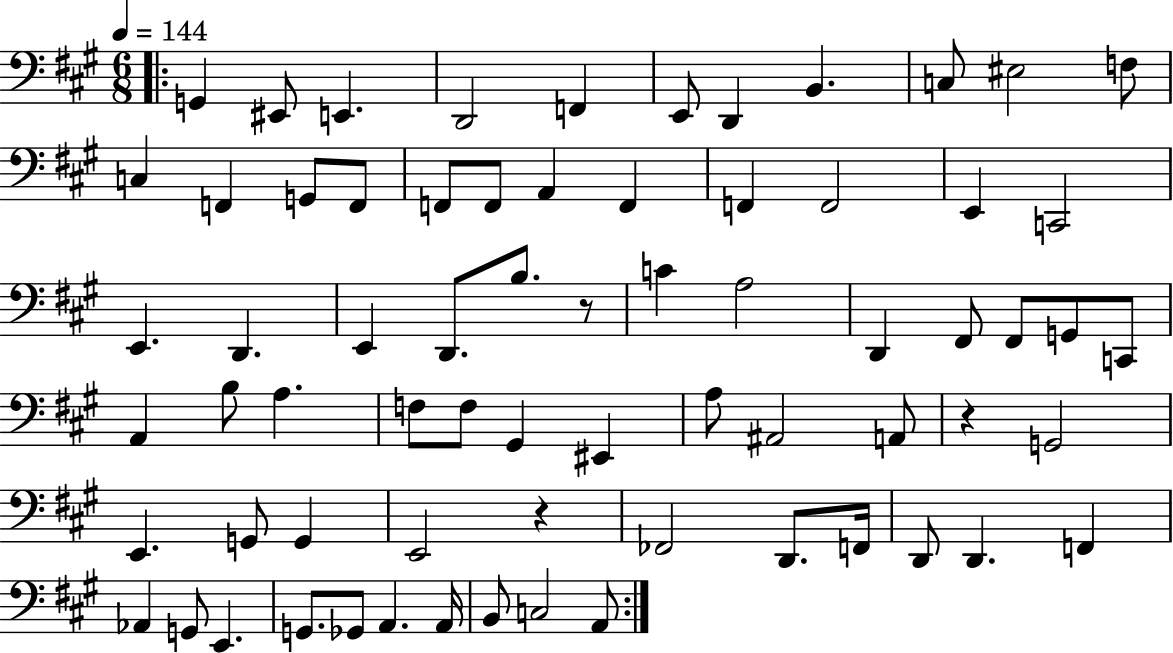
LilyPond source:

{
  \clef bass
  \numericTimeSignature
  \time 6/8
  \key a \major
  \tempo 4 = 144
  \repeat volta 2 { \bar ".|:" g,4 eis,8 e,4. | d,2 f,4 | e,8 d,4 b,4. | c8 eis2 f8 | \break c4 f,4 g,8 f,8 | f,8 f,8 a,4 f,4 | f,4 f,2 | e,4 c,2 | \break e,4. d,4. | e,4 d,8. b8. r8 | c'4 a2 | d,4 fis,8 fis,8 g,8 c,8 | \break a,4 b8 a4. | f8 f8 gis,4 eis,4 | a8 ais,2 a,8 | r4 g,2 | \break e,4. g,8 g,4 | e,2 r4 | fes,2 d,8. f,16 | d,8 d,4. f,4 | \break aes,4 g,8 e,4. | g,8. ges,8 a,4. a,16 | b,8 c2 a,8 | }
}